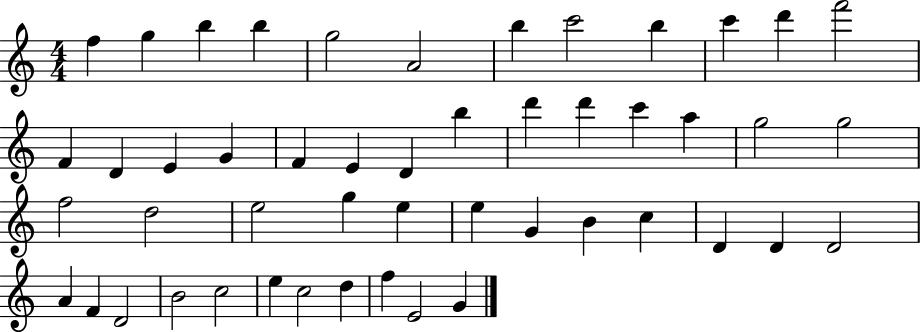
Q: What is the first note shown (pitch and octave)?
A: F5